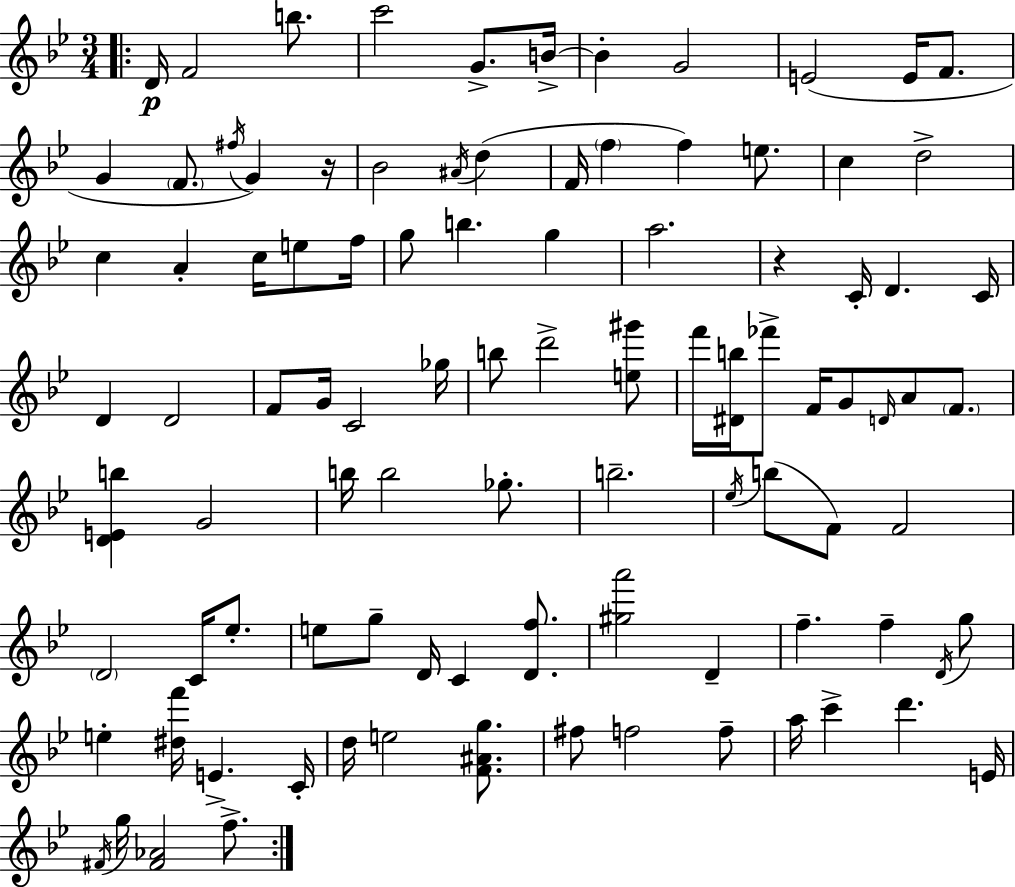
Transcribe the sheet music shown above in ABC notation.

X:1
T:
M:3/4
L:1/8
K:Bb
|: !p!D/2 F4 =b3/2 | c'4 !accent!G3/2 !accent!=B/2- | .=B2 G4 | (=E4 =E/2 F3/2 |
G2 F3/2 {/^f/2} G2) z/2 | B4 {/^A/2} (d2 | F/2 f2 f2) =e3/2 | c2 !accent!d4 |
c2 .A2 c/2 =e f/2 | g =b3 g2 | a6 | z2 .C/2 D3 C/2 |
D2 D4 | F G/2 C4 _g/2 | =b !accent!d'4 [=e^g'] | f'/2 [^D=b]/2 !accent!_f' =F/2 G {=D/2} A =F3/2 |
[D=E=b]2 G4 | =b/2 =b4 ._g3/2 | !tenuto!=b6 | {/e/2} (=b F) F4 |
D4 C/2 .e3/2 | =e !tenuto!g D/2 C2 [Df]3/2 | [^ga']4 !tenuto!D2 | !tenuto!f3 !tenuto!f2 {/D/2} g |
.=e2 [^df']/2 !accent!=E3 .C/2 | d/2 =e4 [F^Ag]3/2 | ^f =f4 !tenuto!=f | a/2 !accent!c'2 d'3 =E/2 |
{/^F/2} g/2 [^F_A]4 !accent!=f3/2 :|